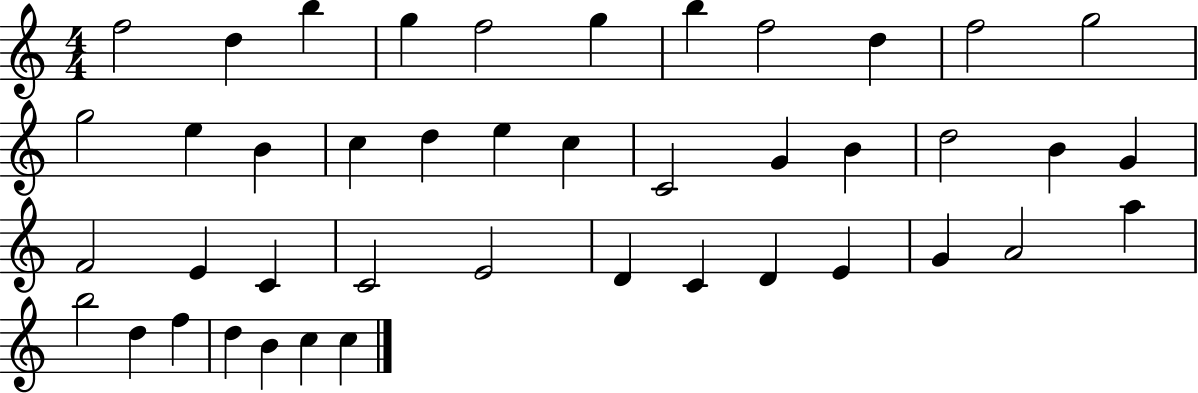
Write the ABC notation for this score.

X:1
T:
M:4/4
L:1/8
K:C
f4 d2 b2 | g2 f4 g2 | b2 f4 d2 | f4 g4 |
g4 e2 B2 | c2 d2 e2 c2 | C4 G2 B2 | d4 B2 G2 |
F4 E2 C2 | C4 E4 | D2 C2 D2 E2 | G2 A4 a2 |
b4 d2 f2 | d2 B2 c2 c2 |]